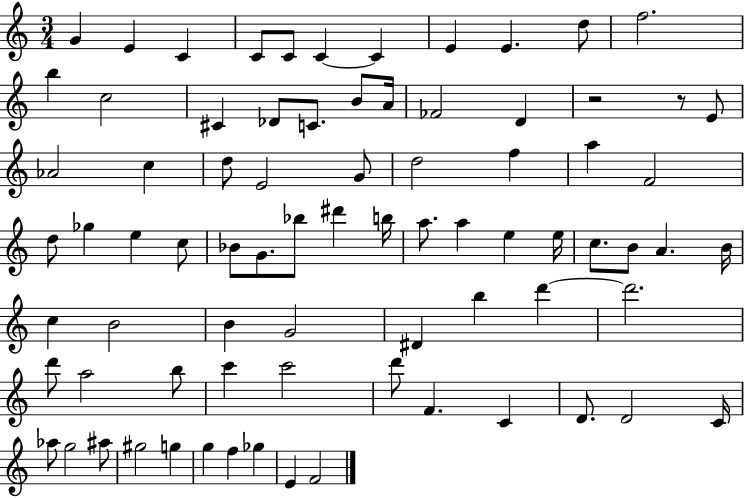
X:1
T:
M:3/4
L:1/8
K:C
G2 E2 C2 | C C C2- C2 | E2 E3 d | f6 |
b2 c4 | ^C2 _D =C3/2 B A/2 | _F4 D2 | z4 z E |
_A4 c2 | d E4 G | d4 f2 | a2 F4 |
d _g2 e2 c | _B G3/2 _b ^d'2 =b/2 | a3/2 a2 e2 e/2 | c3/2 B A3 B/2 |
c2 B4 | B2 G4 | ^D2 b2 =d'2- | d'6 |
d' a4 b | c'2 c'4 | d' F3 C2 | D3/2 D4 C/2 |
_a g4 ^a | ^g4 =g2 | g2 f2 _g2 | E2 F4 |]